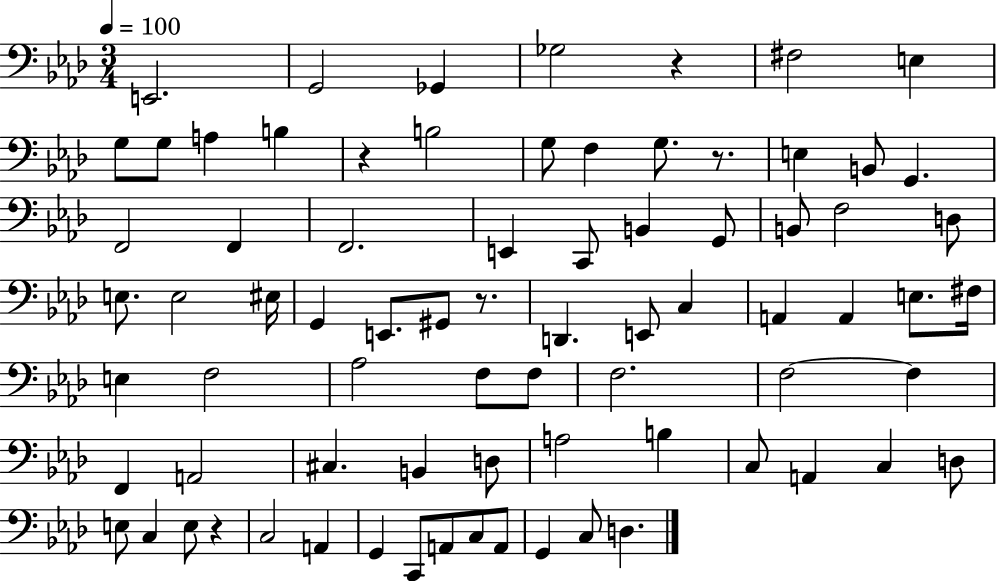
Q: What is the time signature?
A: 3/4